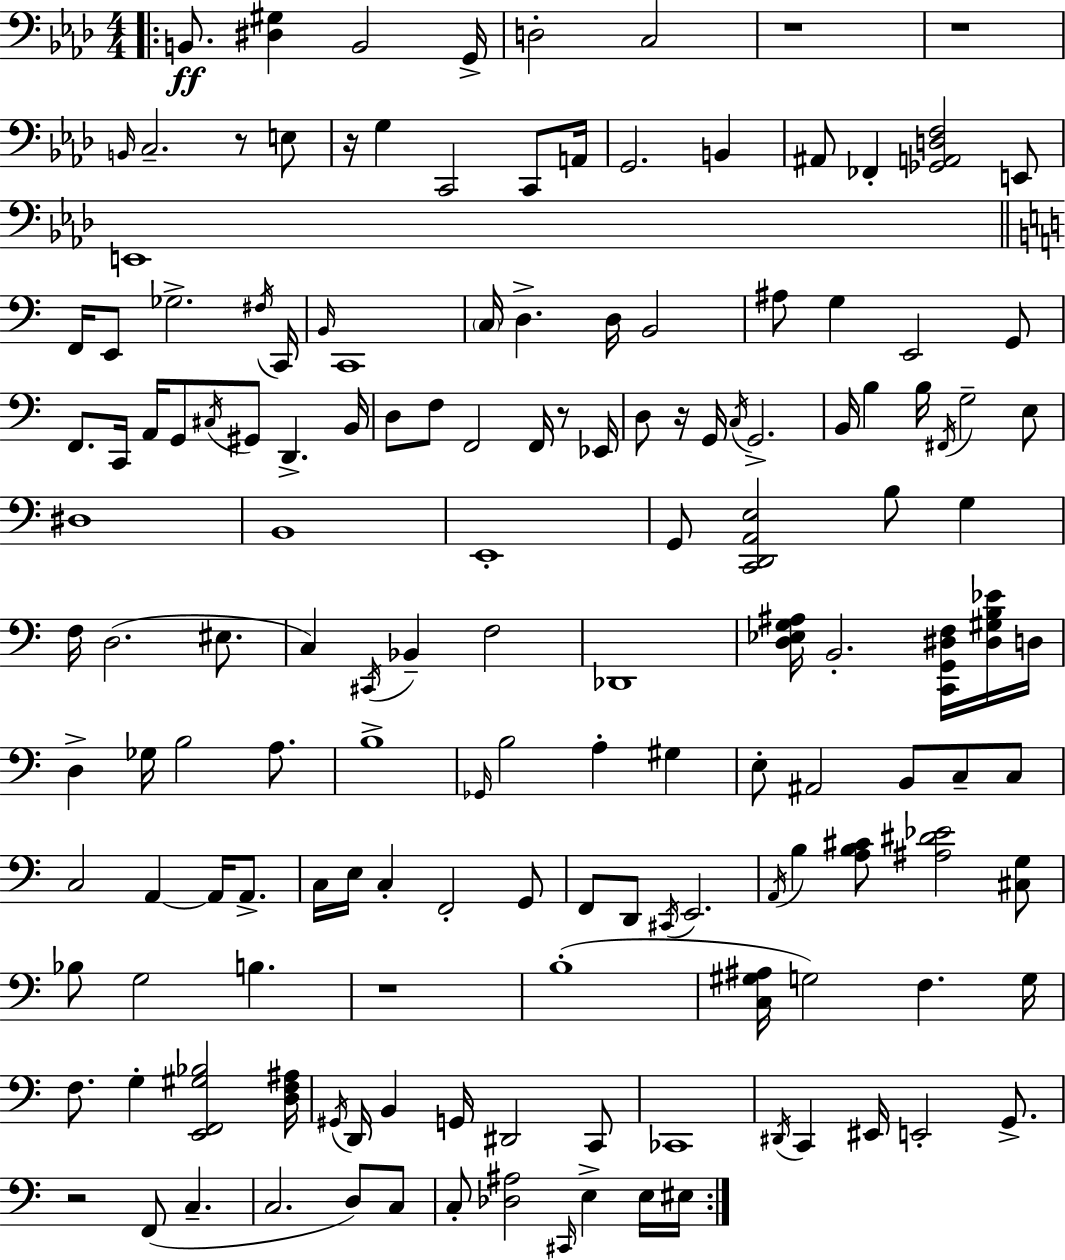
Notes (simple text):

B2/e. [D#3,G#3]/q B2/h G2/s D3/h C3/h R/w R/w {B2/s} C3/h. R/e E3/e R/s G3/q C2/h C2/e A2/s G2/h. B2/q A#2/e Fb2/q [Gb2,A2,D3,F3]/h E2/e E2/w F2/s E2/e Gb3/h. {F#3/s} C2/s {B2/s} C2/w C3/s D3/q. D3/s B2/h A#3/e G3/q E2/h G2/e F2/e. C2/s A2/s G2/e {C#3/s} G#2/e D2/q. B2/s D3/e F3/e F2/h F2/s R/e Eb2/s D3/e R/s G2/s {C3/s} G2/h. B2/s B3/q B3/s {F#2/s} G3/h E3/e D#3/w B2/w E2/w G2/e [C2,D2,A2,E3]/h B3/e G3/q F3/s D3/h. E#3/e. C3/q {C#2/s} Bb2/q F3/h Db2/w [D3,Eb3,G3,A#3]/s B2/h. [C2,G2,D#3,F3]/s [D#3,G#3,B3,Eb4]/s D3/s D3/q Gb3/s B3/h A3/e. B3/w {Gb2/s} B3/h A3/q G#3/q E3/e A#2/h B2/e C3/e C3/e C3/h A2/q A2/s A2/e. C3/s E3/s C3/q F2/h G2/e F2/e D2/e {C#2/s} E2/h. {A2/s} B3/q [A3,B3,C#4]/e [A#3,D#4,Eb4]/h [C#3,G3]/e Bb3/e G3/h B3/q. R/w B3/w [C3,G#3,A#3]/s G3/h F3/q. G3/s F3/e. G3/q [E2,F2,G#3,Bb3]/h [D3,F3,A#3]/s {G#2/s} D2/s B2/q G2/s D#2/h C2/e Cb2/w {D#2/s} C2/q E#2/s E2/h G2/e. R/h F2/e C3/q. C3/h. D3/e C3/e C3/e [Db3,A#3]/h {C#2/s} E3/q E3/s E#3/s